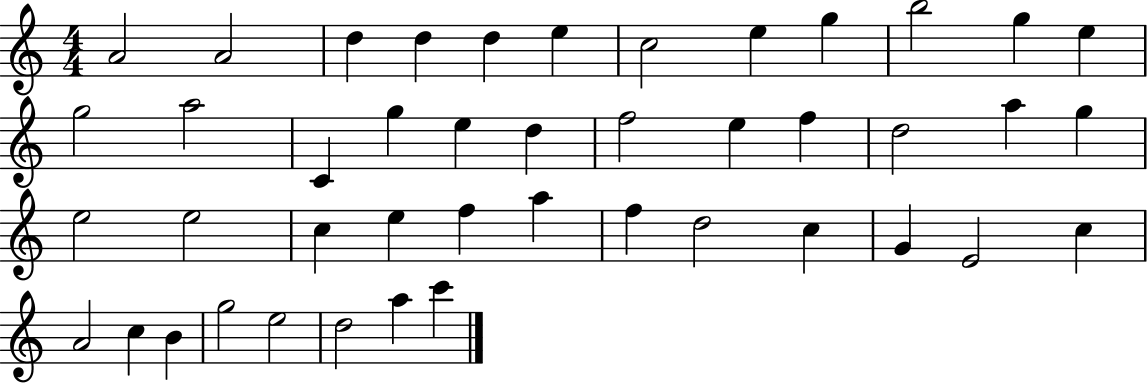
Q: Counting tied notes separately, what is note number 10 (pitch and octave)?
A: B5